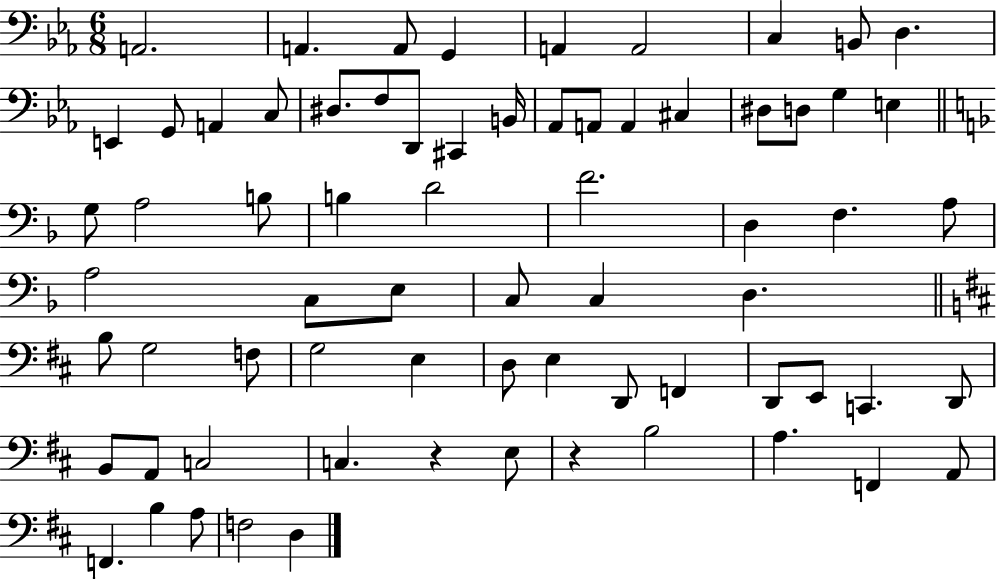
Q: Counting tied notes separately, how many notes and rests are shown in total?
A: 70